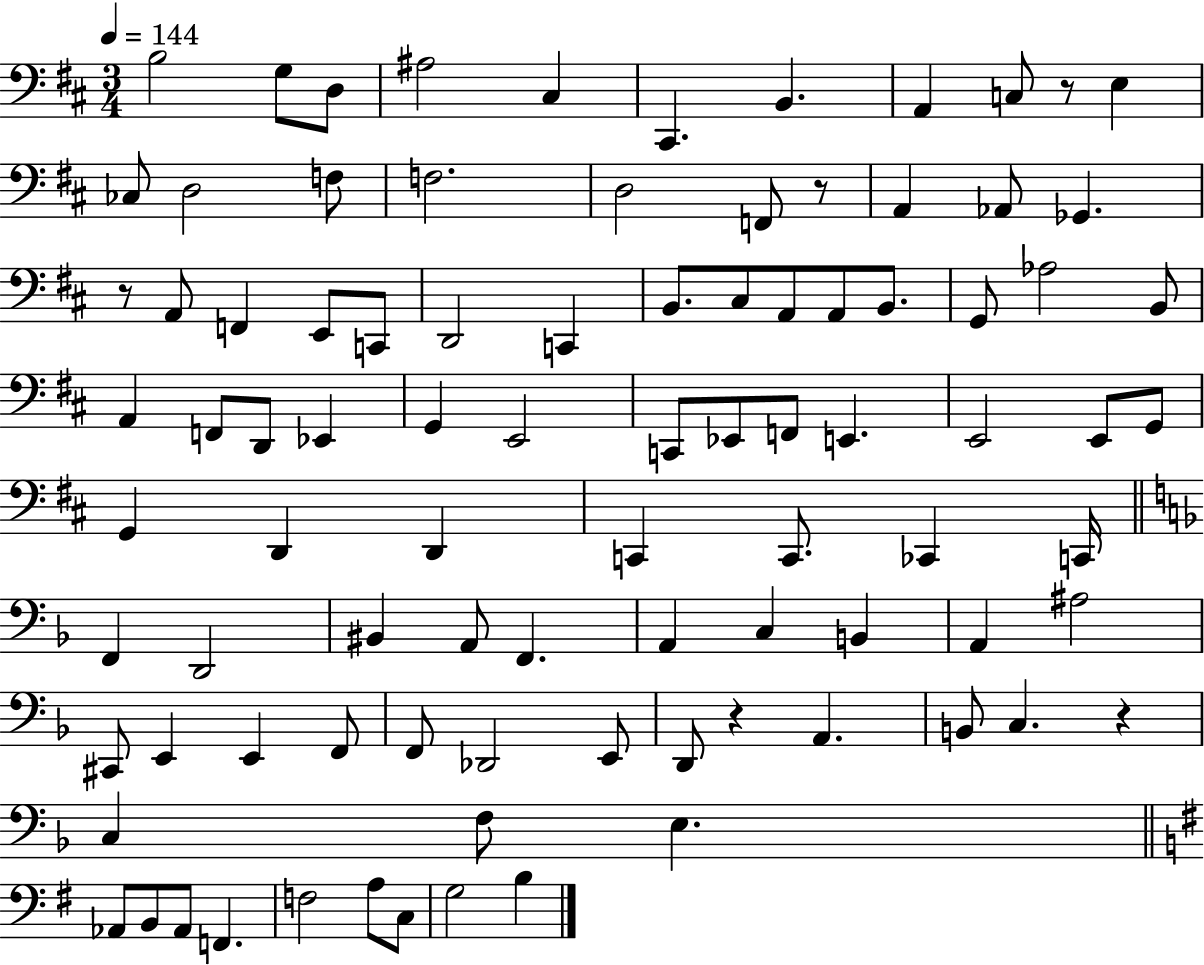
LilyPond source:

{
  \clef bass
  \numericTimeSignature
  \time 3/4
  \key d \major
  \tempo 4 = 144
  b2 g8 d8 | ais2 cis4 | cis,4. b,4. | a,4 c8 r8 e4 | \break ces8 d2 f8 | f2. | d2 f,8 r8 | a,4 aes,8 ges,4. | \break r8 a,8 f,4 e,8 c,8 | d,2 c,4 | b,8. cis8 a,8 a,8 b,8. | g,8 aes2 b,8 | \break a,4 f,8 d,8 ees,4 | g,4 e,2 | c,8 ees,8 f,8 e,4. | e,2 e,8 g,8 | \break g,4 d,4 d,4 | c,4 c,8. ces,4 c,16 | \bar "||" \break \key f \major f,4 d,2 | bis,4 a,8 f,4. | a,4 c4 b,4 | a,4 ais2 | \break cis,8 e,4 e,4 f,8 | f,8 des,2 e,8 | d,8 r4 a,4. | b,8 c4. r4 | \break c4 f8 e4. | \bar "||" \break \key g \major aes,8 b,8 aes,8 f,4. | f2 a8 c8 | g2 b4 | \bar "|."
}